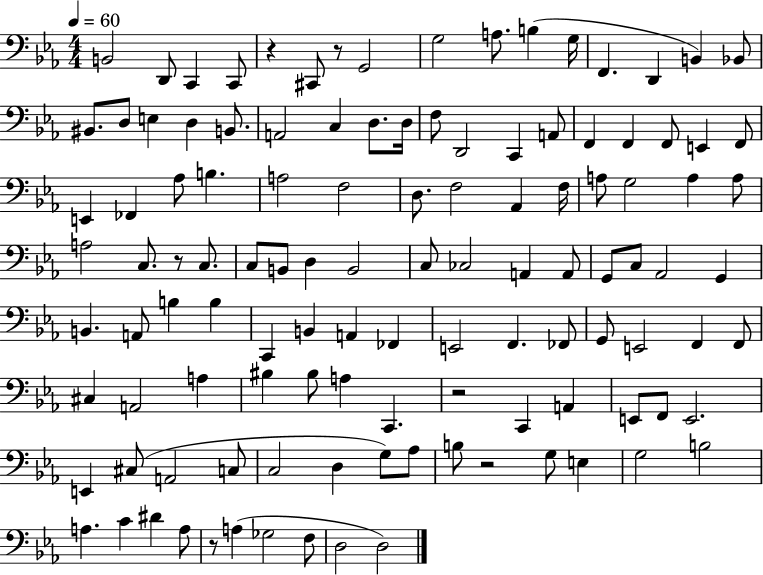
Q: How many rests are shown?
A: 6